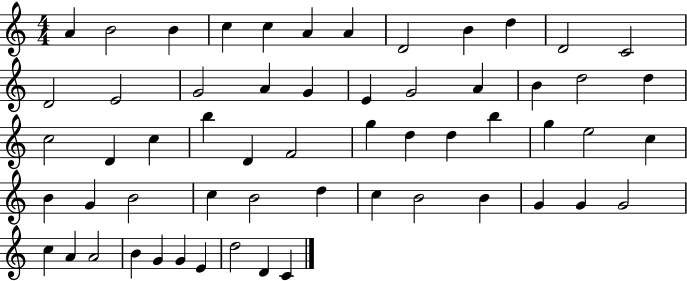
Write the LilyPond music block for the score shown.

{
  \clef treble
  \numericTimeSignature
  \time 4/4
  \key c \major
  a'4 b'2 b'4 | c''4 c''4 a'4 a'4 | d'2 b'4 d''4 | d'2 c'2 | \break d'2 e'2 | g'2 a'4 g'4 | e'4 g'2 a'4 | b'4 d''2 d''4 | \break c''2 d'4 c''4 | b''4 d'4 f'2 | g''4 d''4 d''4 b''4 | g''4 e''2 c''4 | \break b'4 g'4 b'2 | c''4 b'2 d''4 | c''4 b'2 b'4 | g'4 g'4 g'2 | \break c''4 a'4 a'2 | b'4 g'4 g'4 e'4 | d''2 d'4 c'4 | \bar "|."
}